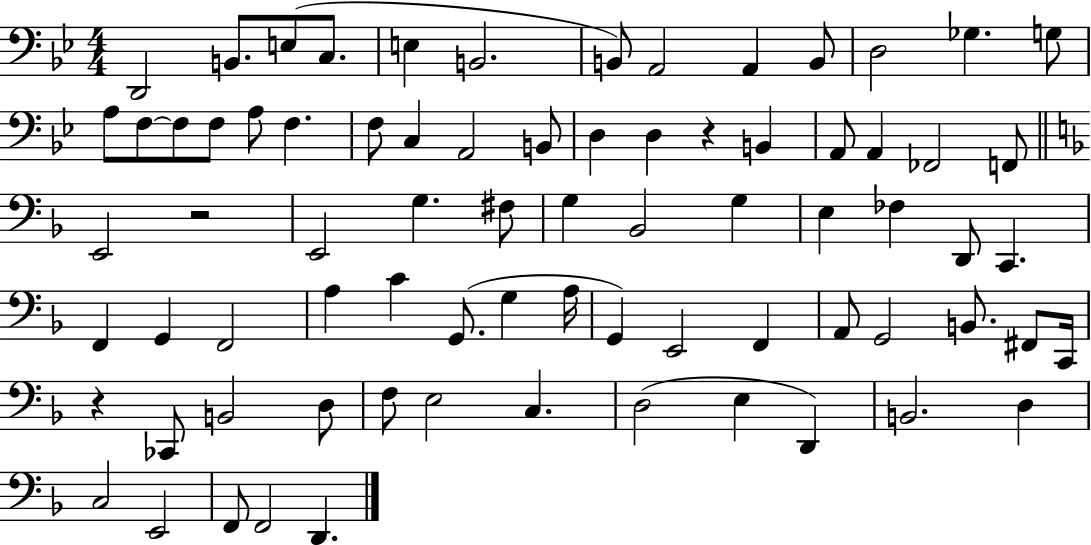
D2/h B2/e. E3/e C3/e. E3/q B2/h. B2/e A2/h A2/q B2/e D3/h Gb3/q. G3/e A3/e F3/e F3/e F3/e A3/e F3/q. F3/e C3/q A2/h B2/e D3/q D3/q R/q B2/q A2/e A2/q Fb2/h F2/e E2/h R/h E2/h G3/q. F#3/e G3/q Bb2/h G3/q E3/q Fb3/q D2/e C2/q. F2/q G2/q F2/h A3/q C4/q G2/e. G3/q A3/s G2/q E2/h F2/q A2/e G2/h B2/e. F#2/e C2/s R/q Cb2/e B2/h D3/e F3/e E3/h C3/q. D3/h E3/q D2/q B2/h. D3/q C3/h E2/h F2/e F2/h D2/q.